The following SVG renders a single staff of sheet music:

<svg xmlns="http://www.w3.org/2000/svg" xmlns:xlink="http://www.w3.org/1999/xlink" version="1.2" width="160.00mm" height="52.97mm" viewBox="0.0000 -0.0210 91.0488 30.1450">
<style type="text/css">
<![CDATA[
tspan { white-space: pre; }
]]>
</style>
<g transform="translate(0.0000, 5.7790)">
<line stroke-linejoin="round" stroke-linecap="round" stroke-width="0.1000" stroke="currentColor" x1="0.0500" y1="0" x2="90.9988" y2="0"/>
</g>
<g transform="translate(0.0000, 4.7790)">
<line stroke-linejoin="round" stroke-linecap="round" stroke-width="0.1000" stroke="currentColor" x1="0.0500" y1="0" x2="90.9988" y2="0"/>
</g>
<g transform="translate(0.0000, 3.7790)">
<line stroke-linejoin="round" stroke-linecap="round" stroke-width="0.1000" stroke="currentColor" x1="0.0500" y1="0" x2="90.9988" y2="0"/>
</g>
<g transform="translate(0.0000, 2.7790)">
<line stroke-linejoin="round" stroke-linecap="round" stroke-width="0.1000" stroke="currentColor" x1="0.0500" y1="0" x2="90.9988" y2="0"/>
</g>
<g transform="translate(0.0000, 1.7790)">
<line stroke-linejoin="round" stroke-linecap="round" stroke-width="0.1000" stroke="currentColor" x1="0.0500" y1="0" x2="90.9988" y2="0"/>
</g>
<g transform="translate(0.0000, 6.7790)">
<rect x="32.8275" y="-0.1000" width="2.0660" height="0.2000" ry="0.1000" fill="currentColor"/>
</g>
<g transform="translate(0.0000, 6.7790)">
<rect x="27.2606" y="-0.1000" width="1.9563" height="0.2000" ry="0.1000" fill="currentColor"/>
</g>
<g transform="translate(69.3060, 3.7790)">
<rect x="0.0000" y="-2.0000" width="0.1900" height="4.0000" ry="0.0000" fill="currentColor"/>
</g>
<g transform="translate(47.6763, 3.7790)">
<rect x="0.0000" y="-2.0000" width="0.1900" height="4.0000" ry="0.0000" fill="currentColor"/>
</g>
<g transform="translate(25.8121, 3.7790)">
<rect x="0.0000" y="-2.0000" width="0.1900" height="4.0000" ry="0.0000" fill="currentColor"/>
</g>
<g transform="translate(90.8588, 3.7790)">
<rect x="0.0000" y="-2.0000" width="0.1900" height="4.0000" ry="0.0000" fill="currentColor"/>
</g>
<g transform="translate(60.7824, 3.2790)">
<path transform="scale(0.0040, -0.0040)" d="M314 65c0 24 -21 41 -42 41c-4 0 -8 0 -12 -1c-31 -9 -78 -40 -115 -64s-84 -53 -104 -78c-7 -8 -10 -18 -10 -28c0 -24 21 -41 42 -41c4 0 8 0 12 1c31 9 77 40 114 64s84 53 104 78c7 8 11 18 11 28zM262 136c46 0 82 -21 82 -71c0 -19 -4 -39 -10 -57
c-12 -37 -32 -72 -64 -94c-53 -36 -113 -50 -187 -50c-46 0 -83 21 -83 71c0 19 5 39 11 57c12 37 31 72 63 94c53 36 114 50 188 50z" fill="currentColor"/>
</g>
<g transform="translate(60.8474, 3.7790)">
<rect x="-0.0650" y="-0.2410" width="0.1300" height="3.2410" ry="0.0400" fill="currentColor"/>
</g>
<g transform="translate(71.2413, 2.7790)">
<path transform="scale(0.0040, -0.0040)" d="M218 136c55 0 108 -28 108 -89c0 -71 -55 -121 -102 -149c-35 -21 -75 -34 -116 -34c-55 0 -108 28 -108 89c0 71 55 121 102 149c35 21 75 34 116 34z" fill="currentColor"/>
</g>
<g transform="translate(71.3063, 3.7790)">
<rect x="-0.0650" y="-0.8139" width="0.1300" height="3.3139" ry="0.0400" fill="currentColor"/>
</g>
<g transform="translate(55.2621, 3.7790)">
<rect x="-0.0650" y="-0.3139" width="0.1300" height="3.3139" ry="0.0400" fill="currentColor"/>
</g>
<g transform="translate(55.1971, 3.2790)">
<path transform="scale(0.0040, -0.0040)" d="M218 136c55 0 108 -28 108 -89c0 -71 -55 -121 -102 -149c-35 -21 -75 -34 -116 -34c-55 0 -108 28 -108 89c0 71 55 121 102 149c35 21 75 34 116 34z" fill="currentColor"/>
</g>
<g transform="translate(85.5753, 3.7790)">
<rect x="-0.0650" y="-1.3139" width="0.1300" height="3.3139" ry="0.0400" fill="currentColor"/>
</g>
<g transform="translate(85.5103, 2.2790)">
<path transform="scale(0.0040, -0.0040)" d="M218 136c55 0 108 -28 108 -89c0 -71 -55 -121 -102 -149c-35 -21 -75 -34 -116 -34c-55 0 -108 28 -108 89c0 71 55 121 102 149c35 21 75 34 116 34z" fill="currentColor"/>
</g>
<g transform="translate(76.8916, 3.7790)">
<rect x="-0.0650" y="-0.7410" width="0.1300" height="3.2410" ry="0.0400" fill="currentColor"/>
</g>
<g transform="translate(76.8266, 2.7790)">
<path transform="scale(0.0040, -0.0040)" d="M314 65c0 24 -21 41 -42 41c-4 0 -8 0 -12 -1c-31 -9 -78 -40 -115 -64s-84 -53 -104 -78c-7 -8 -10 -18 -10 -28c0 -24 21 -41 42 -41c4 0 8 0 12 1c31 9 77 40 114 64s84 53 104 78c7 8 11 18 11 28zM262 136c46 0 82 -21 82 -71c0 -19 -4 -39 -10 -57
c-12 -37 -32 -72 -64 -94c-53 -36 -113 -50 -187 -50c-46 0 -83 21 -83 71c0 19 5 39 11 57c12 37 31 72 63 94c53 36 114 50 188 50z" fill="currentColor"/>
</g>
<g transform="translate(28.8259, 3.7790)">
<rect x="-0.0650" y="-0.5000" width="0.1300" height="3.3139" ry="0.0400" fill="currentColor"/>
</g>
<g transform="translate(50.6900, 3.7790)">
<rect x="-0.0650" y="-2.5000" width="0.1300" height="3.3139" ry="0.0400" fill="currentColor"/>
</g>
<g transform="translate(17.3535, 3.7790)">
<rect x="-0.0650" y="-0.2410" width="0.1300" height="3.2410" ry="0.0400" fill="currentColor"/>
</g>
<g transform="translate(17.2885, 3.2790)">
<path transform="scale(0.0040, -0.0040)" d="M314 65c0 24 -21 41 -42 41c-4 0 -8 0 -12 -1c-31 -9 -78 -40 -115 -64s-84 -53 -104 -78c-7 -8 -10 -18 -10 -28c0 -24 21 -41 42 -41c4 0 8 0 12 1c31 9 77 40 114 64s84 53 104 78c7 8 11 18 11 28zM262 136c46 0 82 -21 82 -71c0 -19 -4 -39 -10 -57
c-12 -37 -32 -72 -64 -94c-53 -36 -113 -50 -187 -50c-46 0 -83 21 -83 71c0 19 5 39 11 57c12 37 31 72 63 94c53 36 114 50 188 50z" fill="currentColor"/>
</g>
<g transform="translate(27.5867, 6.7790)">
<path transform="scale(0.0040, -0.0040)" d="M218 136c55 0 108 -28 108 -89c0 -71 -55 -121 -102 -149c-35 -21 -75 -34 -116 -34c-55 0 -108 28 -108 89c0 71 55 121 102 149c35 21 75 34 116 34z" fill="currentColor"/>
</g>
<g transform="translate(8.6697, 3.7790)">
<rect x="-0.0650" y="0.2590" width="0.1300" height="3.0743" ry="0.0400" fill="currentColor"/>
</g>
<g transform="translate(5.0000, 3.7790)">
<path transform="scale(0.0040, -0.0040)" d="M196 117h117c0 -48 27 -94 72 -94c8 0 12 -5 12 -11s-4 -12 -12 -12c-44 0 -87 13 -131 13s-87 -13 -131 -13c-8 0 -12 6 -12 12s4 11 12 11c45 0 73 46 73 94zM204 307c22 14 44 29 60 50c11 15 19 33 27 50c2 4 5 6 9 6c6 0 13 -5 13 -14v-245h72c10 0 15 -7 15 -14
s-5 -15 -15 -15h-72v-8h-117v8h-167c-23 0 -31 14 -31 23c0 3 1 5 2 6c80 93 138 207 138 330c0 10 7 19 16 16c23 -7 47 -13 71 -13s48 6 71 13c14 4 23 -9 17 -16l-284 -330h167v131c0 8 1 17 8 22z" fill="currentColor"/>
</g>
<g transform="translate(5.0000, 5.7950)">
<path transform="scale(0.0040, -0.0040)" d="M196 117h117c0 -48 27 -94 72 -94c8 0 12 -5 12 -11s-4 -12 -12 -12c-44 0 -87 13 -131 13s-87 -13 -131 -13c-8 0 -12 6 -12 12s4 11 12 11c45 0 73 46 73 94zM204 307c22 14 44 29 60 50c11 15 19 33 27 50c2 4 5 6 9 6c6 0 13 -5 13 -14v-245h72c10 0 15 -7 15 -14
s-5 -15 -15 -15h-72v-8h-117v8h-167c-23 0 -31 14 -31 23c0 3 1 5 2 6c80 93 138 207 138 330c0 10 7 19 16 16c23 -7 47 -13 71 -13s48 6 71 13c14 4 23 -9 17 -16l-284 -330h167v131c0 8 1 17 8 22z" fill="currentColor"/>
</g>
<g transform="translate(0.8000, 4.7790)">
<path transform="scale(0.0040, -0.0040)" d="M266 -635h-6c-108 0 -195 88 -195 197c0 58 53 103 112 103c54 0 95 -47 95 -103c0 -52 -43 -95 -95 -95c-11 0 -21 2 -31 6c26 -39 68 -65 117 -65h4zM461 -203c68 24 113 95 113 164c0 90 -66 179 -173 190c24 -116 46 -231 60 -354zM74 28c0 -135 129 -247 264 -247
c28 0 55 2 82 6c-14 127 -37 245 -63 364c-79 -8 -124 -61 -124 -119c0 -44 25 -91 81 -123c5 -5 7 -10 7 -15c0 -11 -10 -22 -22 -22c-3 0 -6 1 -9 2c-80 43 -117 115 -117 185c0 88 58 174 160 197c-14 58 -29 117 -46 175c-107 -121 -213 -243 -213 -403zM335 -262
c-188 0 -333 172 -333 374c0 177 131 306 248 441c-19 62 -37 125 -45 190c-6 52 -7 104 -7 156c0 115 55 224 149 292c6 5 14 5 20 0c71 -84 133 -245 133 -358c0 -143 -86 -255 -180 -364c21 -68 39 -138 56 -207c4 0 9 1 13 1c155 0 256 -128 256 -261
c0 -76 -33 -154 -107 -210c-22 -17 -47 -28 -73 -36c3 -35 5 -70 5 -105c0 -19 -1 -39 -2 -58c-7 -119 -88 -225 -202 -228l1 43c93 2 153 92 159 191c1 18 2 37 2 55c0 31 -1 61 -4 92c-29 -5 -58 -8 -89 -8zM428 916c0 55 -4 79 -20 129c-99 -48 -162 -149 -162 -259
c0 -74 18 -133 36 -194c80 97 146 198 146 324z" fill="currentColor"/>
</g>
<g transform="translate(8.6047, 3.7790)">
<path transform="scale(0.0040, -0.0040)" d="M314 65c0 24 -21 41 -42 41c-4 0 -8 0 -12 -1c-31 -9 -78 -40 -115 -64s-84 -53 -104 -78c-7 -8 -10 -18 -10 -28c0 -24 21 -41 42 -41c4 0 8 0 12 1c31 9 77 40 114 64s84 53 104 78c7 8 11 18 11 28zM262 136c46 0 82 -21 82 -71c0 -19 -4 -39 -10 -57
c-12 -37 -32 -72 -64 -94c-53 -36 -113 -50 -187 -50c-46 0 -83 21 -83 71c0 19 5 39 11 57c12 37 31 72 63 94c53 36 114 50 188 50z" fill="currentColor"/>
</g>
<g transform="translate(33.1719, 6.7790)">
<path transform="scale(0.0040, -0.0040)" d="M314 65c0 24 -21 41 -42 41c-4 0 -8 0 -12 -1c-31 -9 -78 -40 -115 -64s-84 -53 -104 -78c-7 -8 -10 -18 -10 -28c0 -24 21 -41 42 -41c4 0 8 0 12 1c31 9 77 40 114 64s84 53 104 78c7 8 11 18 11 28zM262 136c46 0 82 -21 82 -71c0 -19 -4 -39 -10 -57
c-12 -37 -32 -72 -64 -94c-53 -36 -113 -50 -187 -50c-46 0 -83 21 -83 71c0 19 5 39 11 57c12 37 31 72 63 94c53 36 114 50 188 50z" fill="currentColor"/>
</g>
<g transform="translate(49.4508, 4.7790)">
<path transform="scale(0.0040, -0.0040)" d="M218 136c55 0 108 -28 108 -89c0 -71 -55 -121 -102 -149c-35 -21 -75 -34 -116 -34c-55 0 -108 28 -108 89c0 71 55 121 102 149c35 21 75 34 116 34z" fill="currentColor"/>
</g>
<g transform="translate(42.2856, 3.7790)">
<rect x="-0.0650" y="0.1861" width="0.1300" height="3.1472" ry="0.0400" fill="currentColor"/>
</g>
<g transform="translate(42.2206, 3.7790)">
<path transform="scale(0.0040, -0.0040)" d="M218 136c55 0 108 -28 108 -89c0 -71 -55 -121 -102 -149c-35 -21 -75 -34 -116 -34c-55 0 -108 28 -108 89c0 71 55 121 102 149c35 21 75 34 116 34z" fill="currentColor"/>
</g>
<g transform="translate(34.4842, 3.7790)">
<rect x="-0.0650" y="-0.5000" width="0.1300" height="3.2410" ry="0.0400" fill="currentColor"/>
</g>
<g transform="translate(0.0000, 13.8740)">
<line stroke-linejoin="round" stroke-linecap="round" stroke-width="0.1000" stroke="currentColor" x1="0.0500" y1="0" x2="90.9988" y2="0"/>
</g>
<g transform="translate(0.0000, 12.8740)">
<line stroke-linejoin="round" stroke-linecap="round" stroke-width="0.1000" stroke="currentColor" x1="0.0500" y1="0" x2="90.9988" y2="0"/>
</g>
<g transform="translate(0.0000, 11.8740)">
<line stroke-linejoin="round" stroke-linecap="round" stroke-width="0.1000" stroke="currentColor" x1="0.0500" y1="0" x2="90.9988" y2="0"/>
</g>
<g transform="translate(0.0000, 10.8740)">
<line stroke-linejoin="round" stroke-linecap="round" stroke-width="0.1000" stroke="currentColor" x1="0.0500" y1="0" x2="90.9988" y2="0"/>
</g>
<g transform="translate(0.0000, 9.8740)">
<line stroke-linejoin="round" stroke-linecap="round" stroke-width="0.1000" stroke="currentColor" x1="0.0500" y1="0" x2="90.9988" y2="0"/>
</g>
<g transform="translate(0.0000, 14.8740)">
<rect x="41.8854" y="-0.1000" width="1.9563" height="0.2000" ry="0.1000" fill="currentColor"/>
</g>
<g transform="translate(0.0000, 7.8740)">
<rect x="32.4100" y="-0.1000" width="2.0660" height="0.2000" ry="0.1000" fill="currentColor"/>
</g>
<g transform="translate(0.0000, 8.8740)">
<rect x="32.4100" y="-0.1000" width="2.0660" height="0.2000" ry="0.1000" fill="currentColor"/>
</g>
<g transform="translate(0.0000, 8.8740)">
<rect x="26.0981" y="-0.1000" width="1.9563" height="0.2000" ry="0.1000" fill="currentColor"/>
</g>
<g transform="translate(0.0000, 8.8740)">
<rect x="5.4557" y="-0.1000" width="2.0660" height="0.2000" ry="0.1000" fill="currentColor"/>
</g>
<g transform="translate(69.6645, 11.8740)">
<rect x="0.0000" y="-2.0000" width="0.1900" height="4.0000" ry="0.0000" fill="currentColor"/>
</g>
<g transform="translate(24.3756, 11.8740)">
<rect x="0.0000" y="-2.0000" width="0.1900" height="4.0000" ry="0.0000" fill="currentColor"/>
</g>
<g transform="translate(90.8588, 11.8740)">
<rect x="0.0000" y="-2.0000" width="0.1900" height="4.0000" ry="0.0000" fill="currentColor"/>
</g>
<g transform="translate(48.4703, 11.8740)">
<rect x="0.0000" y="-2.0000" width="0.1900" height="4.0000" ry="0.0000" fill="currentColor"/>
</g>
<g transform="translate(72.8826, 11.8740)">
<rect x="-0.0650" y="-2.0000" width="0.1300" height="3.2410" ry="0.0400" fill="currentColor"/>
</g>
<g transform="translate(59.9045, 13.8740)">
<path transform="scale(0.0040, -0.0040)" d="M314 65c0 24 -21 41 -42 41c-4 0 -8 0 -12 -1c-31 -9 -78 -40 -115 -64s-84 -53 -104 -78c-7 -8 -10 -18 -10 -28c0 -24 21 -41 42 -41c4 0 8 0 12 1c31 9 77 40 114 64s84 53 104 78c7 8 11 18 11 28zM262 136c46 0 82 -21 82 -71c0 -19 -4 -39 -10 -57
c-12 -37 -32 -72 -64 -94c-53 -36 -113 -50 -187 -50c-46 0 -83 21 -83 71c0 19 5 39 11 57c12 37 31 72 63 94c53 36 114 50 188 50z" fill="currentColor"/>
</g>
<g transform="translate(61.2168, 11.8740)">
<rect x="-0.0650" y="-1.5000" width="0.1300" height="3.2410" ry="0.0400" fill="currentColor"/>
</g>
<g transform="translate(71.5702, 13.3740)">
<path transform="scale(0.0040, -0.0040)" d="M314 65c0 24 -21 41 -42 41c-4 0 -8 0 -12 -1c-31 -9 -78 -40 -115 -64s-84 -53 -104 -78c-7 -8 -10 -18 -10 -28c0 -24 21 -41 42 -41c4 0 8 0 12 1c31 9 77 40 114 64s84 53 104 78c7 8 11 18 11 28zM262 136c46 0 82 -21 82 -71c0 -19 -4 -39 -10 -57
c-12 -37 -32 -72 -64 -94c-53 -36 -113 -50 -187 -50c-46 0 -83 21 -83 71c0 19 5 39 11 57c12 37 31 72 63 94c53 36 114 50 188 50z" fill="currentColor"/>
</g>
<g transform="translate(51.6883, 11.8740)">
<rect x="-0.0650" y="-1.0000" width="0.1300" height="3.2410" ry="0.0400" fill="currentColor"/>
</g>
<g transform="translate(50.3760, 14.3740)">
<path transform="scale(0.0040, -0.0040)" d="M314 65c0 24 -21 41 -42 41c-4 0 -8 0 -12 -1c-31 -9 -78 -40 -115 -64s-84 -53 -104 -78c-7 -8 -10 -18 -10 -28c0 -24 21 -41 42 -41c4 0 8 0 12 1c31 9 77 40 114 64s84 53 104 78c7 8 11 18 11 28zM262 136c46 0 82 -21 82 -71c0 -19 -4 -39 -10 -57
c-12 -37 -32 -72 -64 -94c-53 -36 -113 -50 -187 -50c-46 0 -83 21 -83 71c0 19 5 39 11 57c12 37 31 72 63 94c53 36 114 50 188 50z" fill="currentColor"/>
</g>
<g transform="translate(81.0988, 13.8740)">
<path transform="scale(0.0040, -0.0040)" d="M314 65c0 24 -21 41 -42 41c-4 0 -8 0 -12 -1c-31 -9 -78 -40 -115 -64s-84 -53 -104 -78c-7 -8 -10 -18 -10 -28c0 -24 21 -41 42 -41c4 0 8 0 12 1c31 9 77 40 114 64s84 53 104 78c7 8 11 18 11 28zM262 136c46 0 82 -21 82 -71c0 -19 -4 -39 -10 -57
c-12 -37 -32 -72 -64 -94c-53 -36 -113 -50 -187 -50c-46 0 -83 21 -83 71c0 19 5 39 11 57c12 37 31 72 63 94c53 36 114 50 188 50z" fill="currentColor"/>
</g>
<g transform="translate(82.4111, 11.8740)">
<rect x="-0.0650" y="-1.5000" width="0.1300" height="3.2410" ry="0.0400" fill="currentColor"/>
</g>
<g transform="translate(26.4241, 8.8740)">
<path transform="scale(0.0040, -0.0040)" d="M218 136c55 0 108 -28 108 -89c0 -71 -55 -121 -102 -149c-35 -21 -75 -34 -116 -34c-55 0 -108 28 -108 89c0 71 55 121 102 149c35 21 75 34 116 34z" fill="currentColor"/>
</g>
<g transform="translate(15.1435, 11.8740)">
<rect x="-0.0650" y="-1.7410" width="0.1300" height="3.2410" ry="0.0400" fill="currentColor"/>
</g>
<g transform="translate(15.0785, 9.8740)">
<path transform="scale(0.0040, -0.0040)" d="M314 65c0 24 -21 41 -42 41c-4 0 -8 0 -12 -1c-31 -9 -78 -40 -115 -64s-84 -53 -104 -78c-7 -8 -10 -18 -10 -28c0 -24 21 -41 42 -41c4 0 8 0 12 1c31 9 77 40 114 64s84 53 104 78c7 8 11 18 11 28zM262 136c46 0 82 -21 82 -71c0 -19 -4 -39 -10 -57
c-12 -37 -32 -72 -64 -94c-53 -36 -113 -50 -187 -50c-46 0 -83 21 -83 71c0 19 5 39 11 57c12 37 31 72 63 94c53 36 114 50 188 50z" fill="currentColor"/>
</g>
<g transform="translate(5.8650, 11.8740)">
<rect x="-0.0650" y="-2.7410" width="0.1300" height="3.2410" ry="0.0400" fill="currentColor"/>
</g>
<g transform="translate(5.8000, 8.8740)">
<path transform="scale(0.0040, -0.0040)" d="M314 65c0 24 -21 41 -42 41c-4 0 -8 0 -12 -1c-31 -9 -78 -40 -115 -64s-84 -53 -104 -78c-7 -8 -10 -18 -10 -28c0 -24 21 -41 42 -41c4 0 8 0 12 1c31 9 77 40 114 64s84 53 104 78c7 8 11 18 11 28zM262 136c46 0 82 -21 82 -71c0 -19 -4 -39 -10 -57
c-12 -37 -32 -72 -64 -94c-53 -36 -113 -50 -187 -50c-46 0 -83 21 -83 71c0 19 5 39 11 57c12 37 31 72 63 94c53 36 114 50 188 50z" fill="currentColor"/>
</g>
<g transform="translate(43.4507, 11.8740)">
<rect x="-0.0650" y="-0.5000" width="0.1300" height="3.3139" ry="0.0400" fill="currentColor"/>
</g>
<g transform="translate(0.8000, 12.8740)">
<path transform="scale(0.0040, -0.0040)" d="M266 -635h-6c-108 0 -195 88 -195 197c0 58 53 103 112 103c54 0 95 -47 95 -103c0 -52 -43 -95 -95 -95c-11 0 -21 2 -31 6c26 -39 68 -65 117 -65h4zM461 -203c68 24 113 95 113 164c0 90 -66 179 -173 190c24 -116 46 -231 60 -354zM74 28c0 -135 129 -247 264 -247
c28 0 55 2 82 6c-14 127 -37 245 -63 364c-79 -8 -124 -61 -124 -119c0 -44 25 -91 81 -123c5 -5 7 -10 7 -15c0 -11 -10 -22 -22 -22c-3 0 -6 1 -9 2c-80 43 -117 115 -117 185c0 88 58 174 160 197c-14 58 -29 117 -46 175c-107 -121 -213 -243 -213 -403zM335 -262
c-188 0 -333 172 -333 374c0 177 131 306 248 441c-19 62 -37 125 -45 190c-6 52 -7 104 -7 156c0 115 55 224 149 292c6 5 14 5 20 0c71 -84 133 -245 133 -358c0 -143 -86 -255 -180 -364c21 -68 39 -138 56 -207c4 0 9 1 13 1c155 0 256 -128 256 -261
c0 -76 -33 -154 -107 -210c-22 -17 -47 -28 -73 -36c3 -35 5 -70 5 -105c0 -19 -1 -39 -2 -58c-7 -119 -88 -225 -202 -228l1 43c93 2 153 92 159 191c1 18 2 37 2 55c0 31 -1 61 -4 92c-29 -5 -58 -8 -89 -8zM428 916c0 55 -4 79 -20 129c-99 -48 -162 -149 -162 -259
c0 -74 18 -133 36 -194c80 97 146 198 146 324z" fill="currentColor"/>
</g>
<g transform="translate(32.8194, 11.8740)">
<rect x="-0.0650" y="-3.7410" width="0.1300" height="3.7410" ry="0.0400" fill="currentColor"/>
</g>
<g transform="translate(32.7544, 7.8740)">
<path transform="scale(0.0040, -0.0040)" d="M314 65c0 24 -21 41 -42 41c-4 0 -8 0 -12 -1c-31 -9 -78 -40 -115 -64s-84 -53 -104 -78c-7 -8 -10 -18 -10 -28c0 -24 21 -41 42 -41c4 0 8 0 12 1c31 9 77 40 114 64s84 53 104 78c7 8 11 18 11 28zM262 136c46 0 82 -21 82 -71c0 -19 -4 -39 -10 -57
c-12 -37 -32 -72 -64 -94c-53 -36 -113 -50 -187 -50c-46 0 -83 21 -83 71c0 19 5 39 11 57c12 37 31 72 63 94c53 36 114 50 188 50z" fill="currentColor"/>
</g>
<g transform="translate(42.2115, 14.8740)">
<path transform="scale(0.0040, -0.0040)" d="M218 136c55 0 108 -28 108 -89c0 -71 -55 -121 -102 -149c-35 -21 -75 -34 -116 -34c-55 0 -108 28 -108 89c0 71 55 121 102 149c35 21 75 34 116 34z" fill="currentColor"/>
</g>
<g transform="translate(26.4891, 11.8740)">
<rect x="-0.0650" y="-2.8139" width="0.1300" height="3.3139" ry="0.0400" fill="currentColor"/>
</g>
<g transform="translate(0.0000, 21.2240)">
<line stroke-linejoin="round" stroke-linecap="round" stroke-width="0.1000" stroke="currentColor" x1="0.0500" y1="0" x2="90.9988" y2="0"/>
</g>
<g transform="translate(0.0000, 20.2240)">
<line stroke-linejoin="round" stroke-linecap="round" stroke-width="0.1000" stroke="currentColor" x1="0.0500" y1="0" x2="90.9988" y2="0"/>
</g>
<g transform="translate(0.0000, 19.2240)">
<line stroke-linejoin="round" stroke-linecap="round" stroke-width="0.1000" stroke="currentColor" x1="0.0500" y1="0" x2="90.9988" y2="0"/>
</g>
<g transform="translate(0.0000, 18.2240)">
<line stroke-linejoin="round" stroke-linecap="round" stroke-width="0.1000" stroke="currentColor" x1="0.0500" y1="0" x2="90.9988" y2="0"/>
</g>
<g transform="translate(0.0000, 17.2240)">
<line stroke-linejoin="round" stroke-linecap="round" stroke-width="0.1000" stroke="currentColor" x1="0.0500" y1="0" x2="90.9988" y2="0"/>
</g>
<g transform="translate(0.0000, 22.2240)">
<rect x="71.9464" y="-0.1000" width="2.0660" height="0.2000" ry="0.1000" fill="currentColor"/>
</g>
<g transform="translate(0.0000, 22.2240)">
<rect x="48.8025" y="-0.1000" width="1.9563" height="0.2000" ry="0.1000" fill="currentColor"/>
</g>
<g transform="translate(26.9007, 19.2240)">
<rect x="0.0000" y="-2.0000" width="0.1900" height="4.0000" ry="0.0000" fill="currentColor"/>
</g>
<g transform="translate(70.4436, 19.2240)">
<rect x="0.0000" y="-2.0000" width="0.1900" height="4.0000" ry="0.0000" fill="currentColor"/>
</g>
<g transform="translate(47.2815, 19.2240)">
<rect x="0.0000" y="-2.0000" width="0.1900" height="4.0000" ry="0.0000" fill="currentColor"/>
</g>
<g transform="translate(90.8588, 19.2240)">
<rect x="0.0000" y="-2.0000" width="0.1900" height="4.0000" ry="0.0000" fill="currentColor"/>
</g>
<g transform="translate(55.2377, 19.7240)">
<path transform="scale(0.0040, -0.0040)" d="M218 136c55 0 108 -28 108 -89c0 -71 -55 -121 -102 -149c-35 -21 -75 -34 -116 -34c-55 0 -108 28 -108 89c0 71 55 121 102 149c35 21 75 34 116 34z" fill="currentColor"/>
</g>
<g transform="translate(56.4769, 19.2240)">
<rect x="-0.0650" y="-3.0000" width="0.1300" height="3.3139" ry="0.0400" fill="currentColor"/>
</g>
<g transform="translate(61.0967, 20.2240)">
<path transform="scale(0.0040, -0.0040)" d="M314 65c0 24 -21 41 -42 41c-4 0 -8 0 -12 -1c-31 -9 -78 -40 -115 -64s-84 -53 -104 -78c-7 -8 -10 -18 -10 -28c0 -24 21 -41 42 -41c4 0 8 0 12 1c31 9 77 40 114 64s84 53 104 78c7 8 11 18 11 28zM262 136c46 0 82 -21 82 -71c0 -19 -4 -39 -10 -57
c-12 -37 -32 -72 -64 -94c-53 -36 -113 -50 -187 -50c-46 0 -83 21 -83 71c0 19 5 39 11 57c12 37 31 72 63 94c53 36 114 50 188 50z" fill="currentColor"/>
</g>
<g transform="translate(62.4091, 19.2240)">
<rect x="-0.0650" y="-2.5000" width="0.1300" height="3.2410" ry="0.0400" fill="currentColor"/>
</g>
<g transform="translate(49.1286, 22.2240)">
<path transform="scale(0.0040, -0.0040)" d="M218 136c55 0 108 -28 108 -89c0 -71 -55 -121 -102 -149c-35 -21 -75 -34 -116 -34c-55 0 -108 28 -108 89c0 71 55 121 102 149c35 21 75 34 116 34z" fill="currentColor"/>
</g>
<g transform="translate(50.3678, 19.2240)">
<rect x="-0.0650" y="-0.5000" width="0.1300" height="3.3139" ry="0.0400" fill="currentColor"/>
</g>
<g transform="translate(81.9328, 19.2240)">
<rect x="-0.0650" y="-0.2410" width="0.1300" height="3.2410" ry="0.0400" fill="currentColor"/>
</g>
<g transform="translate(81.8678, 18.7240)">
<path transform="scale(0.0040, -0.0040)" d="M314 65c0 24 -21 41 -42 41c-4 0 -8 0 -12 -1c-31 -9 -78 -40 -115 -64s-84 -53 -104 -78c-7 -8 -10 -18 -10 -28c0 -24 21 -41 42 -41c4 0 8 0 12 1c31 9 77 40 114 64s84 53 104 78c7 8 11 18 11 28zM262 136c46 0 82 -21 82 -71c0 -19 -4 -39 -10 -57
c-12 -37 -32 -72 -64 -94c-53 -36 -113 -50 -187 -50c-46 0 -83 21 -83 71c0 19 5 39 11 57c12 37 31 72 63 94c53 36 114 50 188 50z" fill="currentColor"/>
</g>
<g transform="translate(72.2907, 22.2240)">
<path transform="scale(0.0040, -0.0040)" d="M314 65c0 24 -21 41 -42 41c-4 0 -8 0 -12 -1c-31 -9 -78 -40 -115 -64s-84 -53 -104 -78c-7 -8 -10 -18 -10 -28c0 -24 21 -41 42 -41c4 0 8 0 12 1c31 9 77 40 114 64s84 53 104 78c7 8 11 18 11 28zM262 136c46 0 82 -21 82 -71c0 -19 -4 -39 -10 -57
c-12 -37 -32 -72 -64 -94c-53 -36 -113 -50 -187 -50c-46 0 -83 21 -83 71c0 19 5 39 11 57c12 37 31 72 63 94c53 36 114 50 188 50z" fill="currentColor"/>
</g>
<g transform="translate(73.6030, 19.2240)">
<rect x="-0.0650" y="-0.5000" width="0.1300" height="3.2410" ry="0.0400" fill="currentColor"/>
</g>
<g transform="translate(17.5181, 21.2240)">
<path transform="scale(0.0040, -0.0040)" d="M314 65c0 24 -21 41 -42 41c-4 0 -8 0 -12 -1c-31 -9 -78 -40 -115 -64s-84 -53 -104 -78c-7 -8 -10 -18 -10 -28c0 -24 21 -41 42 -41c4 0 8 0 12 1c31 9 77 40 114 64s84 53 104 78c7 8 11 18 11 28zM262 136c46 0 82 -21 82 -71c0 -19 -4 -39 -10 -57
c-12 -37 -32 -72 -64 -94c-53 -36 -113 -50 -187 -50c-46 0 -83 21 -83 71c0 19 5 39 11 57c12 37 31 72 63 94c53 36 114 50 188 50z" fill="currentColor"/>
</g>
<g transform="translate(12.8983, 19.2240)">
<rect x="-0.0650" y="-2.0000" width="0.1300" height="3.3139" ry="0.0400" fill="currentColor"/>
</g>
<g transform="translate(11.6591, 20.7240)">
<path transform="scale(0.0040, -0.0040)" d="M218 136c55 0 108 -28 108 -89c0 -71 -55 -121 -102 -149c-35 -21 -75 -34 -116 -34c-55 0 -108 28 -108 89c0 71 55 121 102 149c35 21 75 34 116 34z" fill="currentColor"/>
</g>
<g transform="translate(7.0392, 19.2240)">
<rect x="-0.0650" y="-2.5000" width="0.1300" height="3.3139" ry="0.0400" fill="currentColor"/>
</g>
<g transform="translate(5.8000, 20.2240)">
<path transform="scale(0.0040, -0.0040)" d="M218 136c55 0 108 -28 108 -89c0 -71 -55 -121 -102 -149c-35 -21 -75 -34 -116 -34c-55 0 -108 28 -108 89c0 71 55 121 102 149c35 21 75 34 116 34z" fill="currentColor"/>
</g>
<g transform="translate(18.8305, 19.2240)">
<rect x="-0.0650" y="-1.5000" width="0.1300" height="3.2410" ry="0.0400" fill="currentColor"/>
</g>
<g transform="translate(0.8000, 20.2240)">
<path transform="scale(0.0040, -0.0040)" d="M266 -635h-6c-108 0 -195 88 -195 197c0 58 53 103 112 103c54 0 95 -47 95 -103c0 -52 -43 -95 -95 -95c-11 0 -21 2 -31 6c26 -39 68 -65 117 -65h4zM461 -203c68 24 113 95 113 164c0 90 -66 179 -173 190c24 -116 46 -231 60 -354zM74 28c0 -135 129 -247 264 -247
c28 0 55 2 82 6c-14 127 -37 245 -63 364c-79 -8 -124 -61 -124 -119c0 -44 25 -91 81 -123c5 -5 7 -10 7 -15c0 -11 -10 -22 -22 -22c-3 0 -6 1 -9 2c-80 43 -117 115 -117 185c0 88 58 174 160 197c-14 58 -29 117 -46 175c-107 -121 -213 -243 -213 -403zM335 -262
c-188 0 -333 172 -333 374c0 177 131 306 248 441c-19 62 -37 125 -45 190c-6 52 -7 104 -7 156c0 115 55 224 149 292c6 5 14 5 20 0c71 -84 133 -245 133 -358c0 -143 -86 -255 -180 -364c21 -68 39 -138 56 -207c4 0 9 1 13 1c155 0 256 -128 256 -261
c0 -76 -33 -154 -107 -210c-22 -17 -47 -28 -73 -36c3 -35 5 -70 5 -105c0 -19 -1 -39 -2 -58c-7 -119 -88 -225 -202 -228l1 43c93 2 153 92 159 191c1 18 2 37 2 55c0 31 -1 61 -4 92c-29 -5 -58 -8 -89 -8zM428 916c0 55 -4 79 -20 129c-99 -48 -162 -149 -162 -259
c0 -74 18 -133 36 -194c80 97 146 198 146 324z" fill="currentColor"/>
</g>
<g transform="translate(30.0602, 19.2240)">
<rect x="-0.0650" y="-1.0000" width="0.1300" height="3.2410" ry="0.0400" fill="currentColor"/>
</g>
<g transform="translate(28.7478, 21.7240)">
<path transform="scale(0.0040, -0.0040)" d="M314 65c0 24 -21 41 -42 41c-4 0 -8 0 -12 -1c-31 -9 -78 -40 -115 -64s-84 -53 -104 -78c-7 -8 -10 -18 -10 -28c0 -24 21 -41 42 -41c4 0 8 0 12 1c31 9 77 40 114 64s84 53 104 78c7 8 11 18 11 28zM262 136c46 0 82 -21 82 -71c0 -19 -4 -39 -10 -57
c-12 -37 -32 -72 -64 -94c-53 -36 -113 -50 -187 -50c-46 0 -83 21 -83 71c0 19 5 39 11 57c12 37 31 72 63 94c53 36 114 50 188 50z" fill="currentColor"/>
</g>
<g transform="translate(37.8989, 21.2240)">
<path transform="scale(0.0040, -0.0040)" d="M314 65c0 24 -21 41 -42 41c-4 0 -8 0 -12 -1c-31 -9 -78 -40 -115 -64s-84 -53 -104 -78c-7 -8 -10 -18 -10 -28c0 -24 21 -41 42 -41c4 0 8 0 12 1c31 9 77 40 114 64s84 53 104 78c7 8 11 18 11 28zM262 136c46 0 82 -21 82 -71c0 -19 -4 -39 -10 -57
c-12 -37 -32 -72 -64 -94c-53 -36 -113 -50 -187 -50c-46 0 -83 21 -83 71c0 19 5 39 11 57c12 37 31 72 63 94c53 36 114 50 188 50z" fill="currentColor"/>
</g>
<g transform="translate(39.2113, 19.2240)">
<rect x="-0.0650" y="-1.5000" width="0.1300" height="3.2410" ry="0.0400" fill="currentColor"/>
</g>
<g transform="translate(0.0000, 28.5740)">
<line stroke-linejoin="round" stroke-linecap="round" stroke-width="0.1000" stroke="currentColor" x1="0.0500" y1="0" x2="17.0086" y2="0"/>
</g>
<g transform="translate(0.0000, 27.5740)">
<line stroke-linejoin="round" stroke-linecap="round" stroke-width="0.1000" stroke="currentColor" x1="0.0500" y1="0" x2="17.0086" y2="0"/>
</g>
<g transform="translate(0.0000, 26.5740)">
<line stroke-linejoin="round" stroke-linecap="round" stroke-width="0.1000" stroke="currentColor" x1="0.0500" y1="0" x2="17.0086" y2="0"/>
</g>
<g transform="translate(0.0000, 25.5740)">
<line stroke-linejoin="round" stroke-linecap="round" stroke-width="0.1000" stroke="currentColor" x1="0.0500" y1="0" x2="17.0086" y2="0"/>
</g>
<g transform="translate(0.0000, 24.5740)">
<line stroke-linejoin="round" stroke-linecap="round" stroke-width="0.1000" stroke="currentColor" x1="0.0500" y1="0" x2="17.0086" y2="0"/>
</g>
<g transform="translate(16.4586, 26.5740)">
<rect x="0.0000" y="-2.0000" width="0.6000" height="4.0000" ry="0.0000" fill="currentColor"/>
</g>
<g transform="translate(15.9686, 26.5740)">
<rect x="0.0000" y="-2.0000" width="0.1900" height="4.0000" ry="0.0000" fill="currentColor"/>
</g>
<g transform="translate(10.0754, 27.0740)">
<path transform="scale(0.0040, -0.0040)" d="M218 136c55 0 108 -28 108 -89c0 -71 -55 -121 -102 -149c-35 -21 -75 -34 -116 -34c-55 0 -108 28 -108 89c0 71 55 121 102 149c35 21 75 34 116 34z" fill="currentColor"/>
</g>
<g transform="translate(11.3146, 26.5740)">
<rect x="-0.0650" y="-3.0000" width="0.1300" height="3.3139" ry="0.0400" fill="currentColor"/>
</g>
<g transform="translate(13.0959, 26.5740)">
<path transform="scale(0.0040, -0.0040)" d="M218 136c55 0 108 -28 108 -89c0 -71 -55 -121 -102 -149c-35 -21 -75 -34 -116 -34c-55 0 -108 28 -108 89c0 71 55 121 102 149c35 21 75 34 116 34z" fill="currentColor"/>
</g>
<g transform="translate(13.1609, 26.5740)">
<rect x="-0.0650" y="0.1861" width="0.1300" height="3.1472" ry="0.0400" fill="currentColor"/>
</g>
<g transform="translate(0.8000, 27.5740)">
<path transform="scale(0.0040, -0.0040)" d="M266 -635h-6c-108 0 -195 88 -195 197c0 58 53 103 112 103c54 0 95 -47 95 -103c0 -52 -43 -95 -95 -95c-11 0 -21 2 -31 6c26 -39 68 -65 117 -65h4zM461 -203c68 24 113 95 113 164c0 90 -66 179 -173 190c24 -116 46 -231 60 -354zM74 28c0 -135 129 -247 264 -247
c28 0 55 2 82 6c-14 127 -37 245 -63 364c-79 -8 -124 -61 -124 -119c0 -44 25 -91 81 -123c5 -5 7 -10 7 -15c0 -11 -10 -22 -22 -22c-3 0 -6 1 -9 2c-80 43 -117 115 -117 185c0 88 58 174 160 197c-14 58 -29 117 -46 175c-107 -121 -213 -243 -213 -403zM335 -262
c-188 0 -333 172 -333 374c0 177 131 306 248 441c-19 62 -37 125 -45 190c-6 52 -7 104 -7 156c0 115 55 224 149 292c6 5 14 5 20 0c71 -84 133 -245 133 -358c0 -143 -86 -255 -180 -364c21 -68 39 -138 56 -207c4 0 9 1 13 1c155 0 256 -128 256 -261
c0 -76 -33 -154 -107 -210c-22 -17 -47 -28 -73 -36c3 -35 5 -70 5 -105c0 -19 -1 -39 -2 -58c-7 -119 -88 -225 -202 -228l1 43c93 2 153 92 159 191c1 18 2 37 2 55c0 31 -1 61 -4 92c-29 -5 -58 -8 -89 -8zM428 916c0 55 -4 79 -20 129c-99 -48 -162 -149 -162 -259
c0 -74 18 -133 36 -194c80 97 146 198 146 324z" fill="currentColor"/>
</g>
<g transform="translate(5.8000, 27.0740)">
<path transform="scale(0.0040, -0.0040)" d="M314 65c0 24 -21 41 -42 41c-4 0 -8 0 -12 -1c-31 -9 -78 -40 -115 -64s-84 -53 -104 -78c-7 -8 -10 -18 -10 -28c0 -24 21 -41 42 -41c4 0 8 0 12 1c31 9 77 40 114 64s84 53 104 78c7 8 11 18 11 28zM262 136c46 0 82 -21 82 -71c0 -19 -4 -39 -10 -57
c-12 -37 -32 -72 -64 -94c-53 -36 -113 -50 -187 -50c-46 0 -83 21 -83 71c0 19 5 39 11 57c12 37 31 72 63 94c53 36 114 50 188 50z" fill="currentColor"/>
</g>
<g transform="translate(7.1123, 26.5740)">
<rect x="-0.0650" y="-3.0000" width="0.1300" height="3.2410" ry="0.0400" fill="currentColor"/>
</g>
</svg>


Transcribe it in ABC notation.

X:1
T:
M:4/4
L:1/8
K:C
B4 c4 | C2 C4 B2 | G2 c2 c4 | d2 d4 e2 |
a4 f4 | a2 c'4 C2 | D4 E4 | F4 E4 |
G2 F2 E4 | D4 E4 | C2 A2 G4 | C4 c4 |
A4 A2 B2 |]